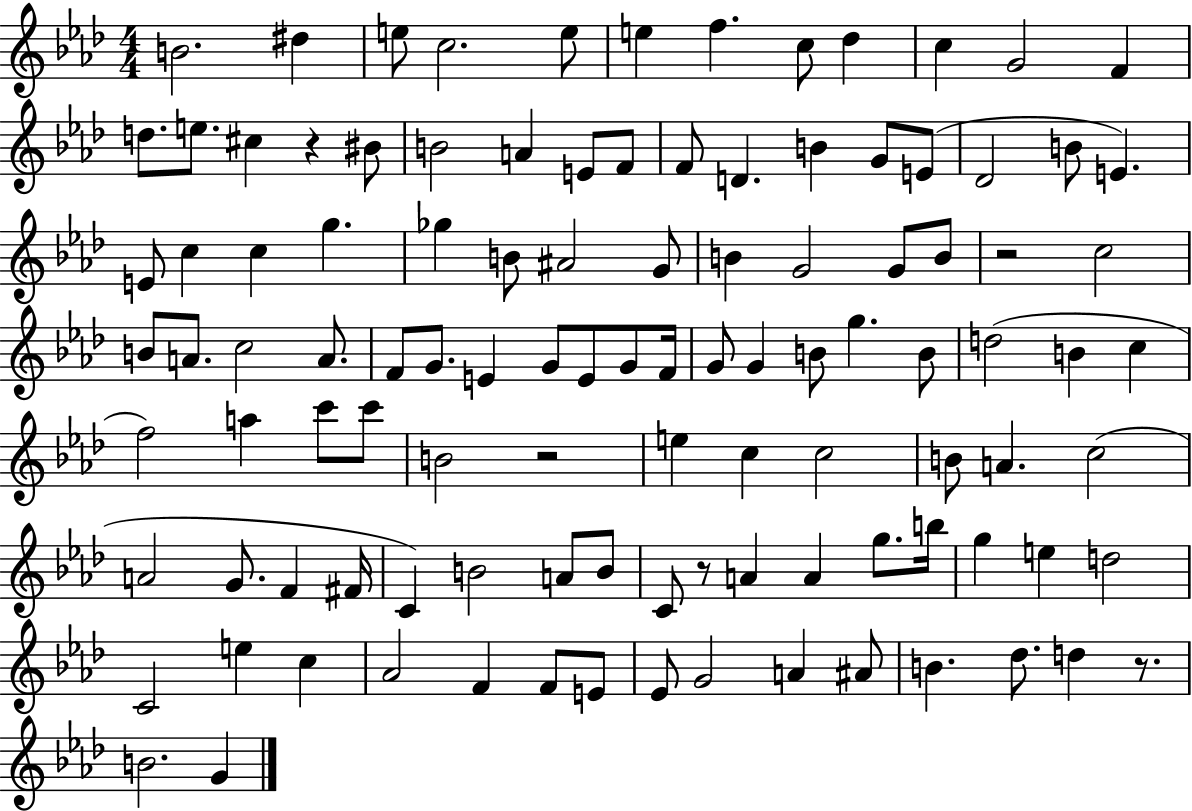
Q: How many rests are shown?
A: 5